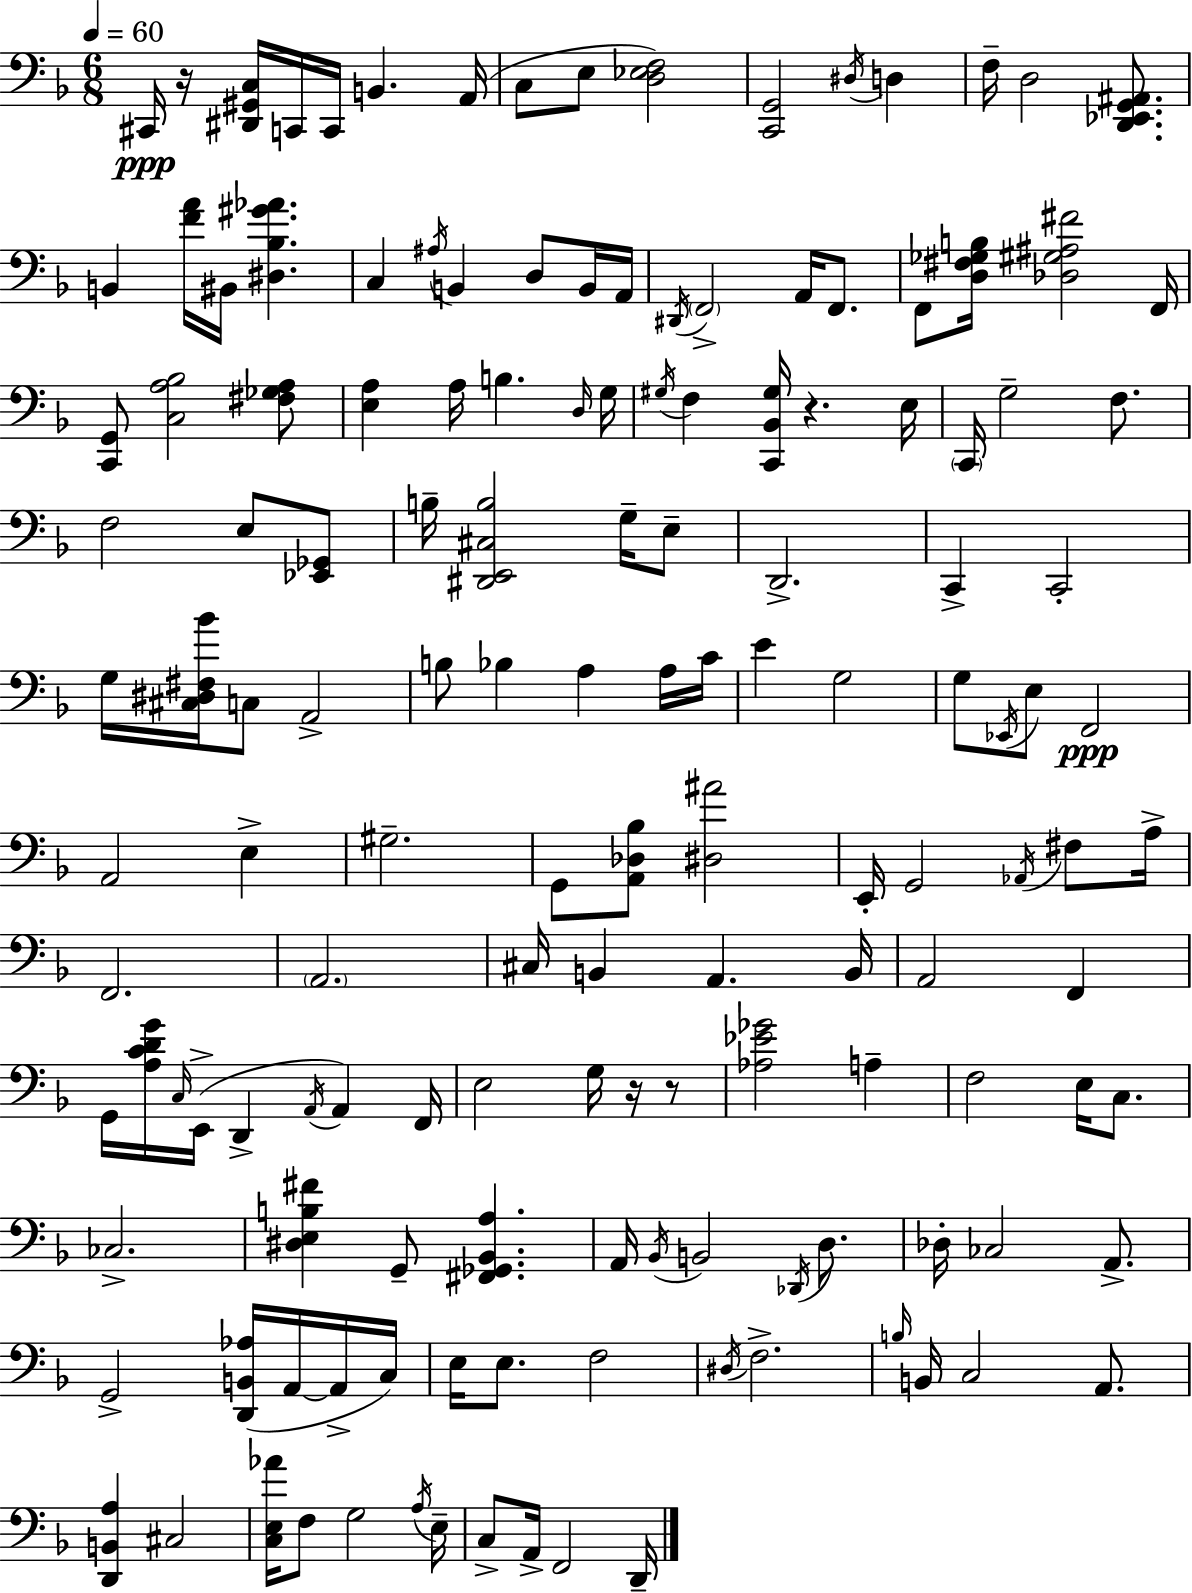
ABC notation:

X:1
T:
M:6/8
L:1/8
Q:1/4=60
K:Dm clef=bass
!ppp!^C,,/2 z/2 [^D,,^G,,=C,]/2 =C,,/2 =C,,/2 =B,,3 (A,,/2 | C, E, [D,_E,F,]4) | [C,,G,,]4 {/^D,/2} =D,2 | !tenuto!F,/2 D,4 [D,,_E,,G,,^A,,]3/2 |
=B,,2 [FA]/2 ^B,,/2 [^D,_B,^G_A]3 | C,2 {/^A,/2} =B,,2 D, =B,,/2 =A,,/2 | {/^D,,/2} !accent!F,,4 A,,/2 F,,3/2 | F,, [D,^F,_G,=B,]/2 [_D,^G,^A,^F]4 =F,,/2 |
[C,,G,,] [C,A,B,]4 [^F,_G,A,] | [E,A,]2 A,/2 =B,3 {D,/2} G,/2 | {/^G,/2} F,2 [C,,B,,^G,]/2 z3 E,/2 | C,,/2 !tenuto!G,4 F,3/2 |
F,4 E, [_E,,_G,,] | !tenuto!=B,/2 [^D,,E,,^C,=B,]4 !tenuto!G,/2 !tenuto!E, | !accent!D,,6 | !accent!C,,2 .C,,4 |
G,/2 [^C,^D,^F,B]/2 =C, !accent!A,,4 | =B, _B,2 A,2 A,/2 C/2 | E2 G,4 | G, {/_E,,/2} =E, !ppp!F,,4 |
A,,4 !accent!E,2 | !tenuto!^G,6 | G,, [A,,_D,B,] [^D,^A]4 | .E,,/2 G,,4 {/_A,,/2} ^F, !accent!=A,/2 |
F,,6 | A,,6 | ^C,/2 =B,,2 A,,3 =B,,/2 | A,,4 F,,2 |
G,,/2 [A,CDG]/2 {C,/2} (!accent!E,,/2 !accent!D,,2 {/A,,/2} A,,2) F,,/2 | E,4 G,/2 z/2 z | [_A,_E_G]4 !tenuto!=A,2 | F,4 E,/2 C,3/2 |
!accent!_C,6 | [^D,E,=B,^F]2 !tenuto!G,, [^F,,_G,,_B,,A,]3 | A,,/2 {/B,,/2} =B,,4 {/_D,,/2} =D,3/2 | ._D,/2 _C,4 !accent!A,,3/2 |
!accent!G,,4 ([D,,=B,,_A,]/2 =A,,/2- !accent!=A,,/2 C,/2) | E,/2 E,3/2 F,4 | {/^D,/2} !accent!F,6 | {=B,/2} =B,,/2 C,4 A,,3/2 |
[D,,=B,,A,]2 ^C,4 | [C,E,_A]/2 F, G,4 {/=A,/2} !tenuto!E,/2 | !accent!C, !accent!A,,/2 F,,4 !tenuto!D,,/2 |]